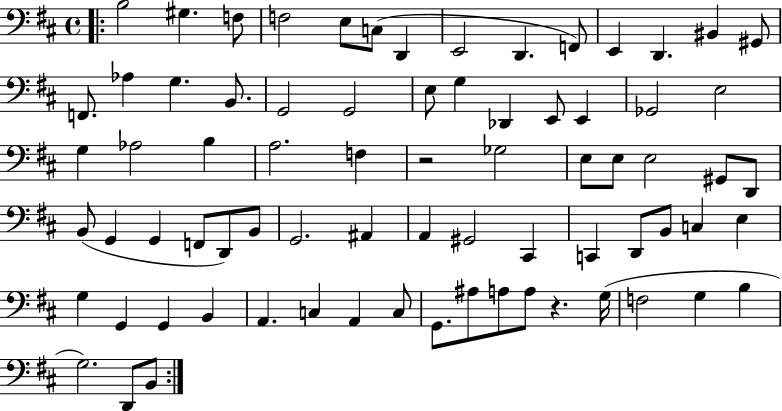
B3/h G#3/q. F3/e F3/h E3/e C3/e D2/q E2/h D2/q. F2/e E2/q D2/q. B#2/q G#2/e F2/e. Ab3/q G3/q. B2/e. G2/h G2/h E3/e G3/q Db2/q E2/e E2/q Gb2/h E3/h G3/q Ab3/h B3/q A3/h. F3/q R/h Gb3/h E3/e E3/e E3/h G#2/e D2/e B2/e G2/q G2/q F2/e D2/e B2/e G2/h. A#2/q A2/q G#2/h C#2/q C2/q D2/e B2/e C3/q E3/q G3/q G2/q G2/q B2/q A2/q. C3/q A2/q C3/e G2/e. A#3/e A3/e A3/e R/q. G3/s F3/h G3/q B3/q G3/h. D2/e B2/e